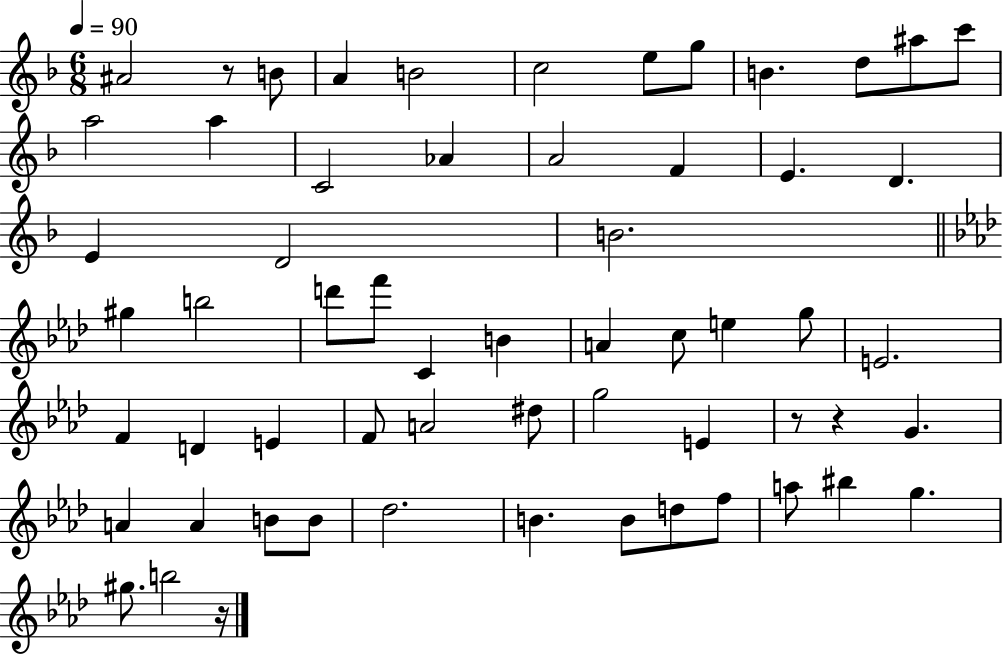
X:1
T:
M:6/8
L:1/8
Q:1/4=90
K:F
^A4 z =B | A2 =B4 | c4 e g | =B3 d ^a c' |
a4 a2 | C4 _A2 | A4 F2 | E3 D3 |
E2 D4 | =B6 ||
K:Ab
^g2 =b4 | =d' f' C2 =B2 | =A2 c =e2 g | =E6 |
F2 =D2 =E2 | F =A4 ^d | g4 =E2 | z z2 G3 |
=A2 =A2 =B =B | d6 | =B3 =B =d f | =a ^b2 g3 |
^g3/2 =b4 z/2 |]